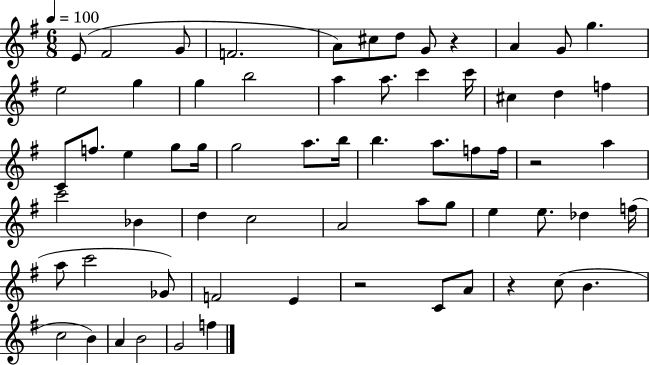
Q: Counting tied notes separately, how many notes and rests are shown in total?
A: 65